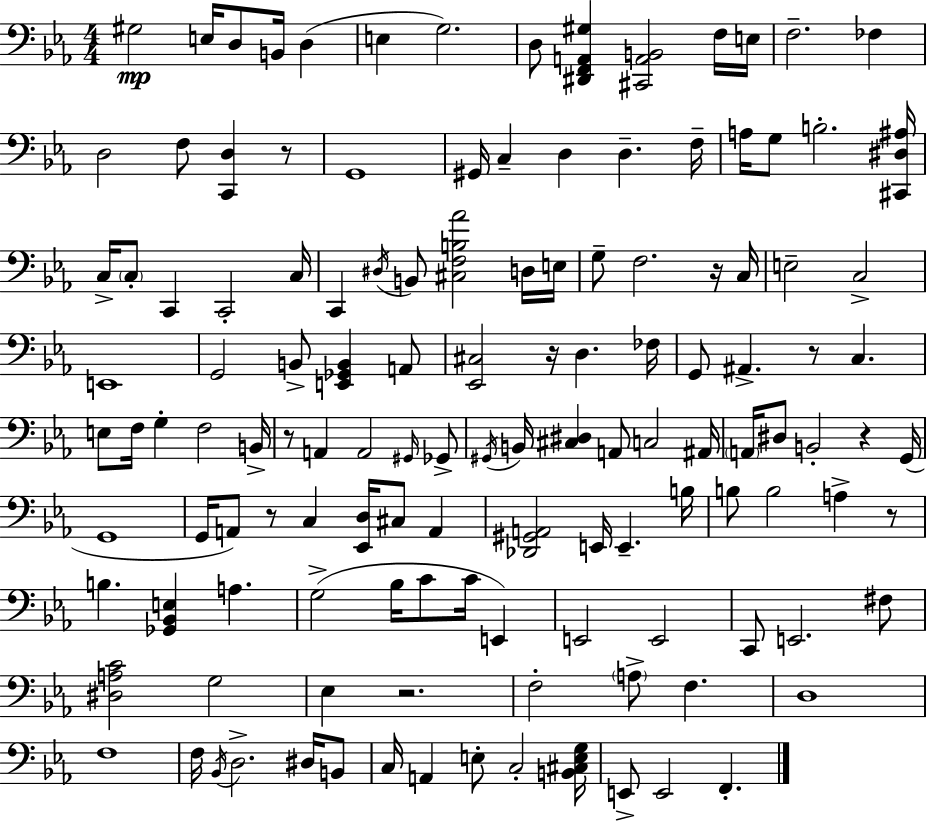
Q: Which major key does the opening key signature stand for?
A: Eb major